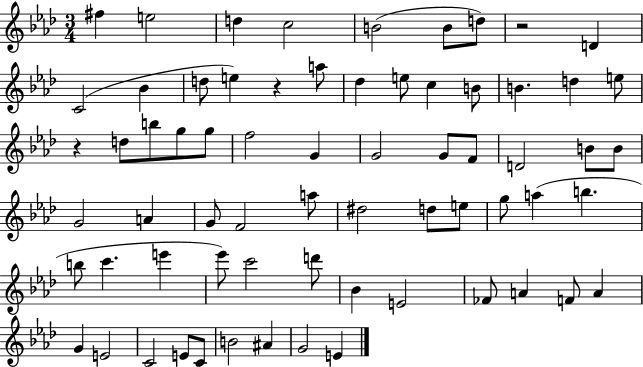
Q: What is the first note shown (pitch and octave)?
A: F#5